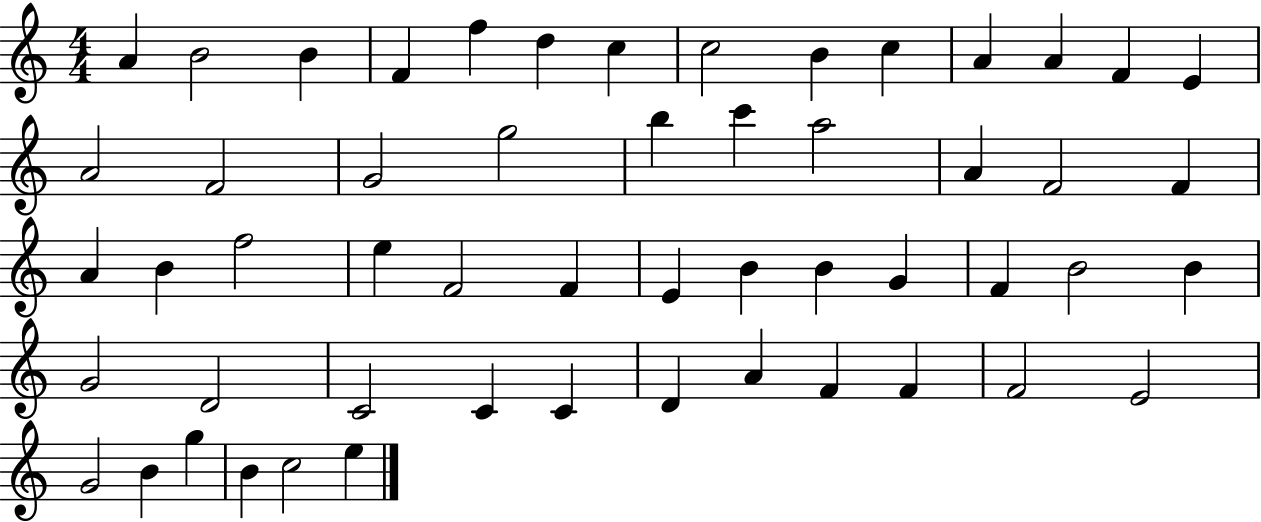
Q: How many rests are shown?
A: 0